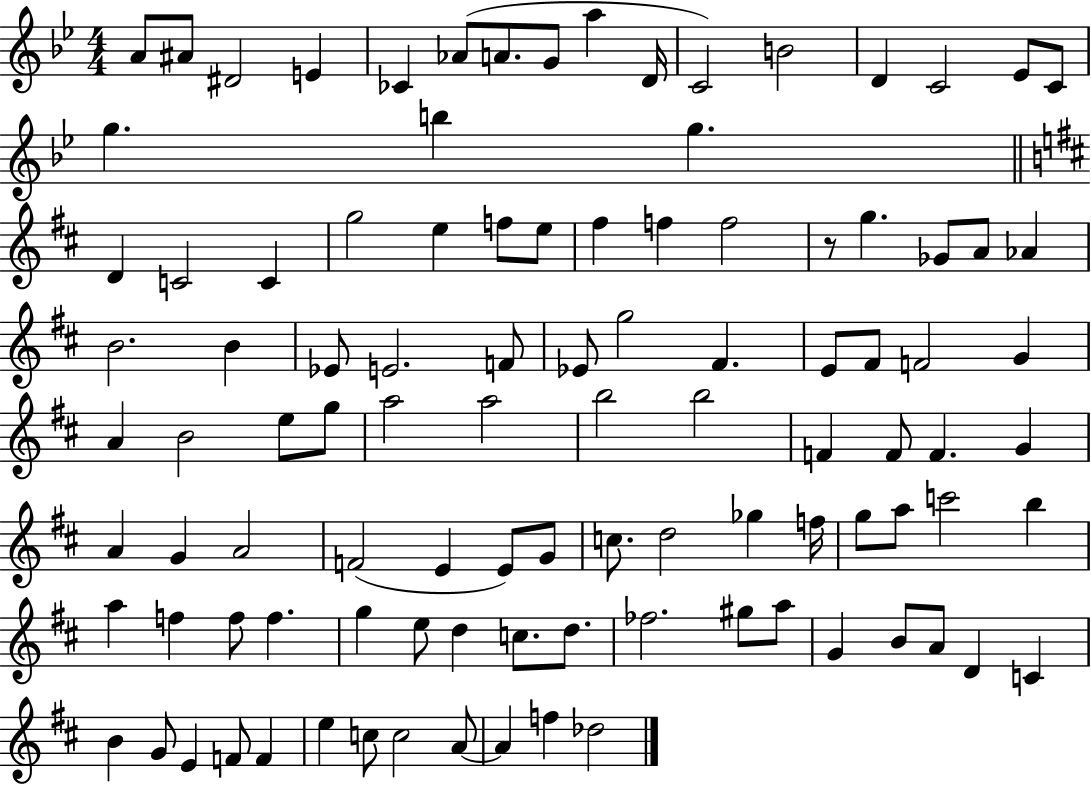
X:1
T:
M:4/4
L:1/8
K:Bb
A ^A ^D4 =E2 | _C2 (_A =A3/2 G =a2 D/2 | C4) =B4 | D2 C4 E C |
g3 =b2 g3 ||
K:D
D2 =C4 =C2 | g4 e2 =f e | f2 =f2 =f4 | z g3 _G A _A2 |
B6 B2 | _E =E6 =F | _E g4 F3 | E F =F4 G2 |
A2 B4 e g | a4 a4 | b4 b4 | =F2 =F =F3 G2 |
A2 G2 A4 | (=F4 E2 E) G | =c3/2 d4 _g2 =f/2 | g a =c'4 b2 |
a2 =f2 =f =f3 | g2 e d2 =c3/2 d3/2 | _f6 ^g a | G2 B A D2 =C2 |
B2 G E2 =F =F2 | e2 =c =c4 A- | A2 =f2 _d4 |]